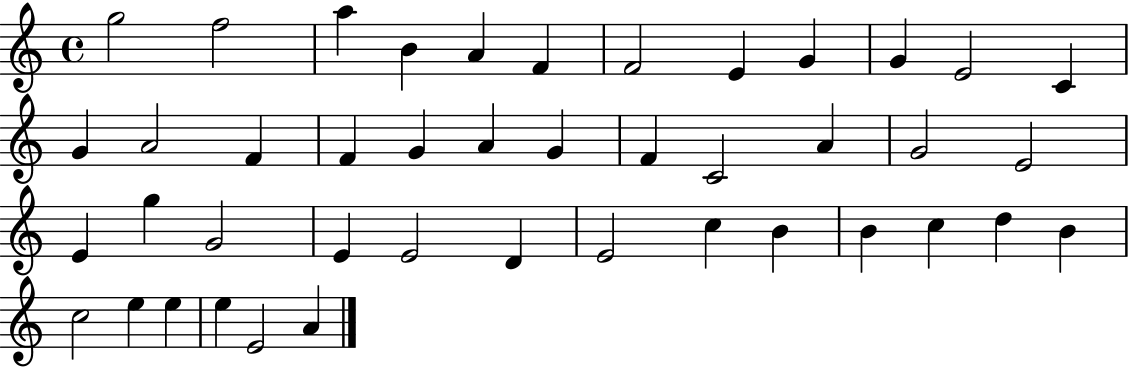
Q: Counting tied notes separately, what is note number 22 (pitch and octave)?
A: A4